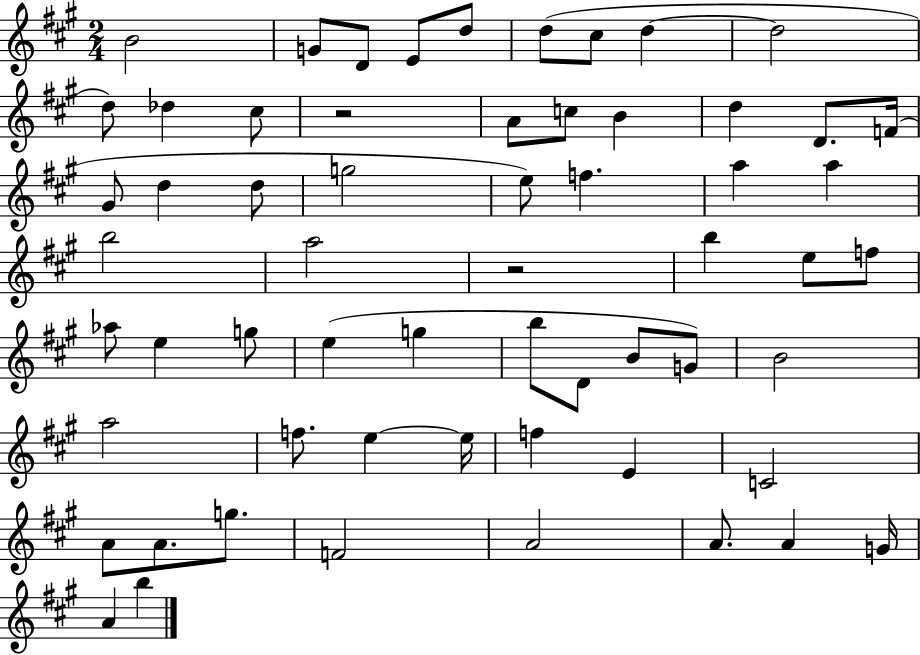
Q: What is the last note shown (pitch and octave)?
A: B5